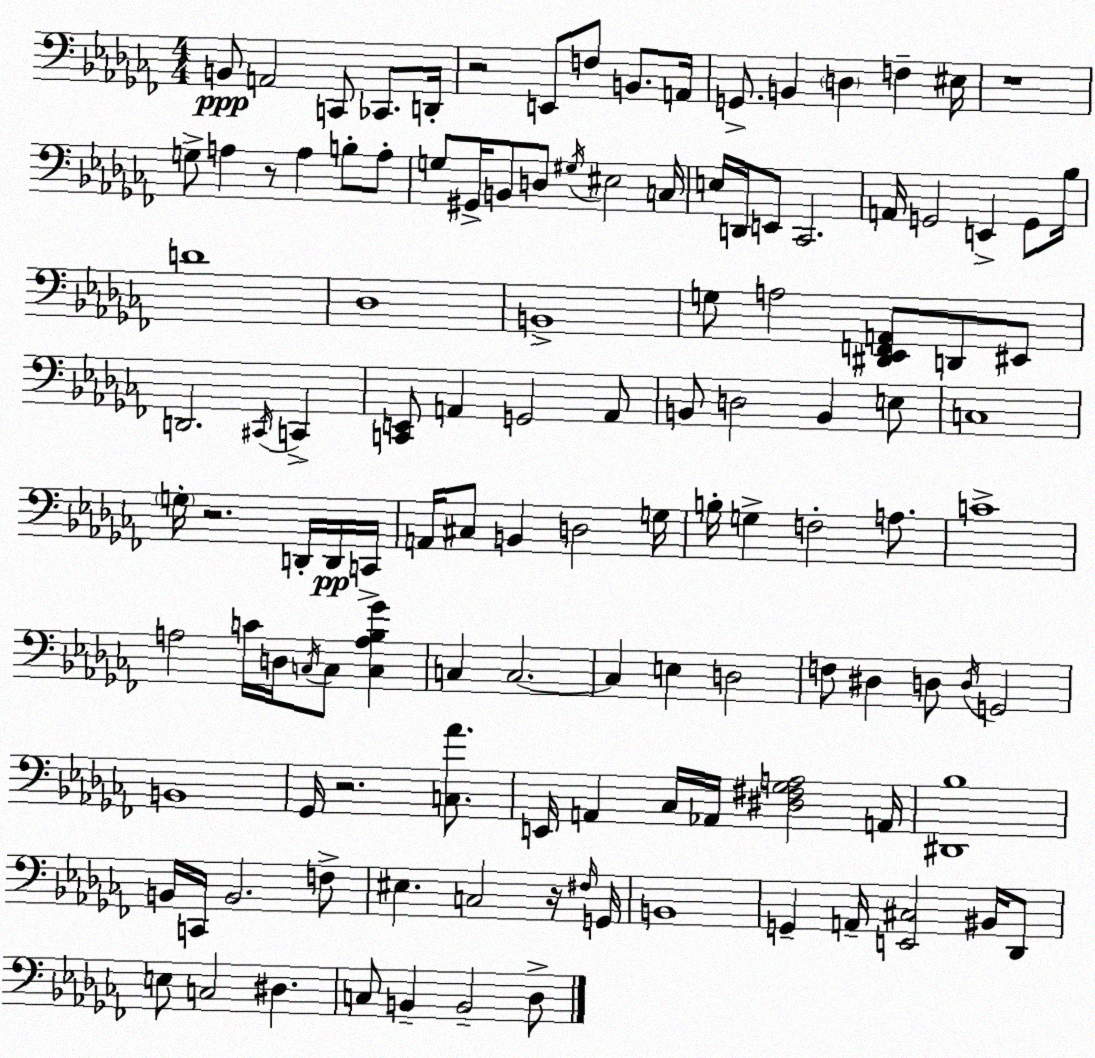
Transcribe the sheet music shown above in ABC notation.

X:1
T:
M:4/4
L:1/8
K:Abm clef=bass
!ppp!=B,, =A,,4 =C,, _C,,3/2 .=D,,/2 | z4 =E,, =F, =B,,3/2 =A,,/2 | !accent!=G,,3/2 =B,,2 =D,2 !tenuto!=F,2 ^E,/2 | z8 |
!accent!=G, =A,2 z =A,2 .=B, .=A, | =G, !accent!^G,,/2 =B,, =D, {/^G,/2} ^E,4 =C,/2 | =E,/2 =D,,/2 =E,, C,,6 | =A,,/2 =G,,4 !accent!=E,,2 =G,, B,/2 |
=D8 | D,8 | !accent!=B,,8 | =G, =A,4 [^D,,E,,=F,,=A,,] =D,, ^E,, |
=D,,6 {/^C,,/2} !accent!=C,,2 | [=C,,=E,,] =A,,2 =G,,4 =A,, | =B,, =D,4 =B,,2 =E, | =C,8 |
.=G,/2 z6 .=D,,/2 !pp!=D,,/2 !accent!=C,,/2 | =A,,/2 ^C, =B,,2 =D,4 =G,/2 | .=B,/2 !accent!=G,2 .=F,4 =A,3/2 | !accent!=C8 |
=A,4 =C/2 =D,/2 {/=C,/2} =C, [=C,=A,B,G]2 | =C,2 =C,6- | =C,2 =E,2 =D,4 | =F, ^D,2 =D, {/=D,/2} =G,,4 |
=B,,8 | G,,/2 z6 [=C,A]3/2 | =E,,/2 =A,,2 C,/2 _A,,/2 [^D,^F,G,=A,]4 =A,,/2 | [^D,,B,]8 |
=B,,/2 =C,,/2 =B,,6 !accent!=F, | ^E,3 =C,4 z/2 {^F,/2} =G,,/2 | =B,,8 | !tenuto!=G,,2 !tenuto!=A,,/2 [=E,,^C,]4 ^B,,/2 D,, |
=E, =C,4 ^D,3 | =C, !tenuto!=B,,2 !tenuto!=B,,4 !accent!D, |]